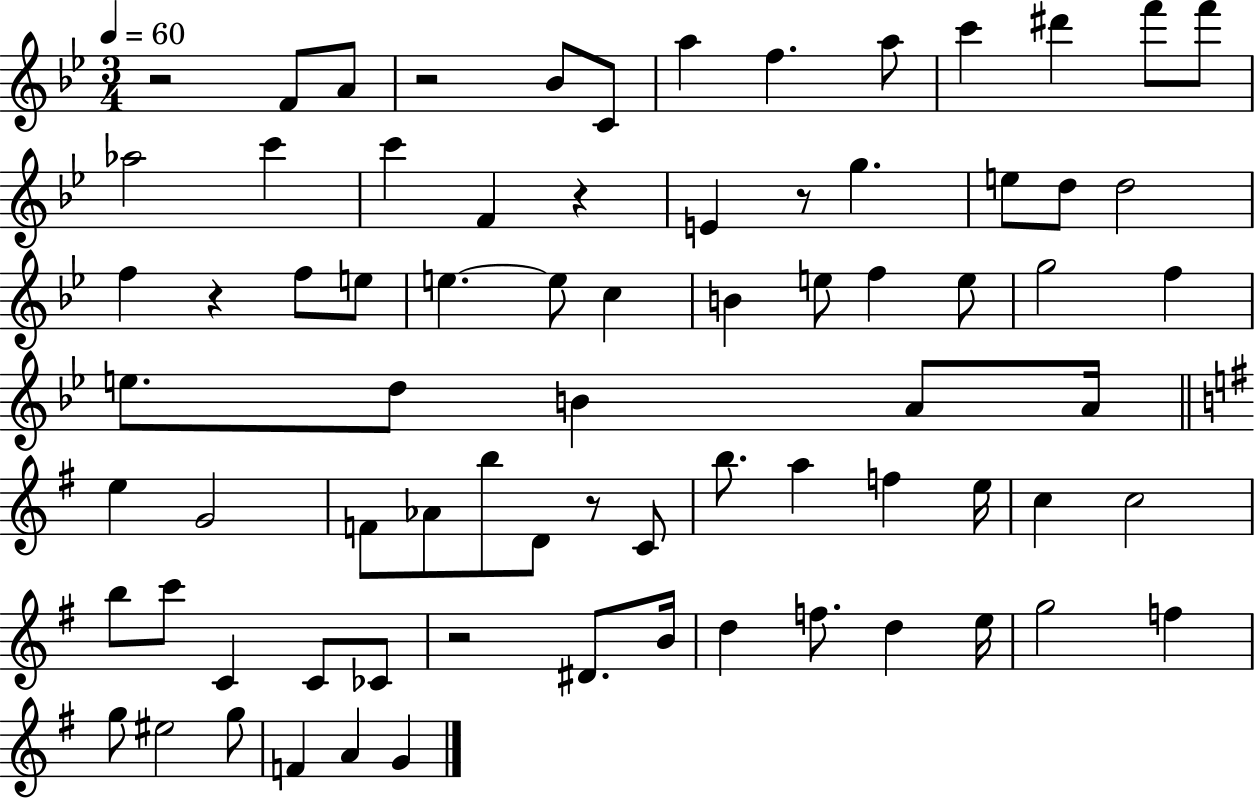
R/h F4/e A4/e R/h Bb4/e C4/e A5/q F5/q. A5/e C6/q D#6/q F6/e F6/e Ab5/h C6/q C6/q F4/q R/q E4/q R/e G5/q. E5/e D5/e D5/h F5/q R/q F5/e E5/e E5/q. E5/e C5/q B4/q E5/e F5/q E5/e G5/h F5/q E5/e. D5/e B4/q A4/e A4/s E5/q G4/h F4/e Ab4/e B5/e D4/e R/e C4/e B5/e. A5/q F5/q E5/s C5/q C5/h B5/e C6/e C4/q C4/e Cb4/e R/h D#4/e. B4/s D5/q F5/e. D5/q E5/s G5/h F5/q G5/e E#5/h G5/e F4/q A4/q G4/q